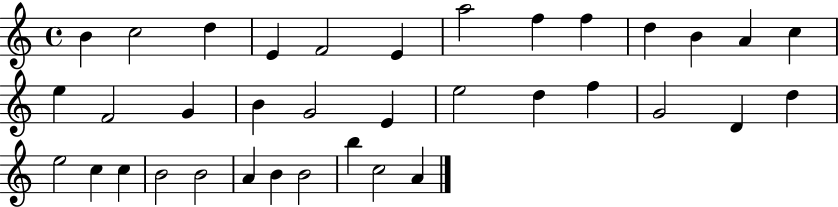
X:1
T:
M:C
L:1/8
K:C
B2 c4 d2 | E2 F4 E2 | a4 f2 f2 | d2 B2 A2 c2 |
e2 F4 G2 | B2 G4 E2 | e4 d2 f2 | G4 D2 d2 |
e4 c2 c2 | B4 B4 | A2 B2 B4 | b2 c4 A2 |]